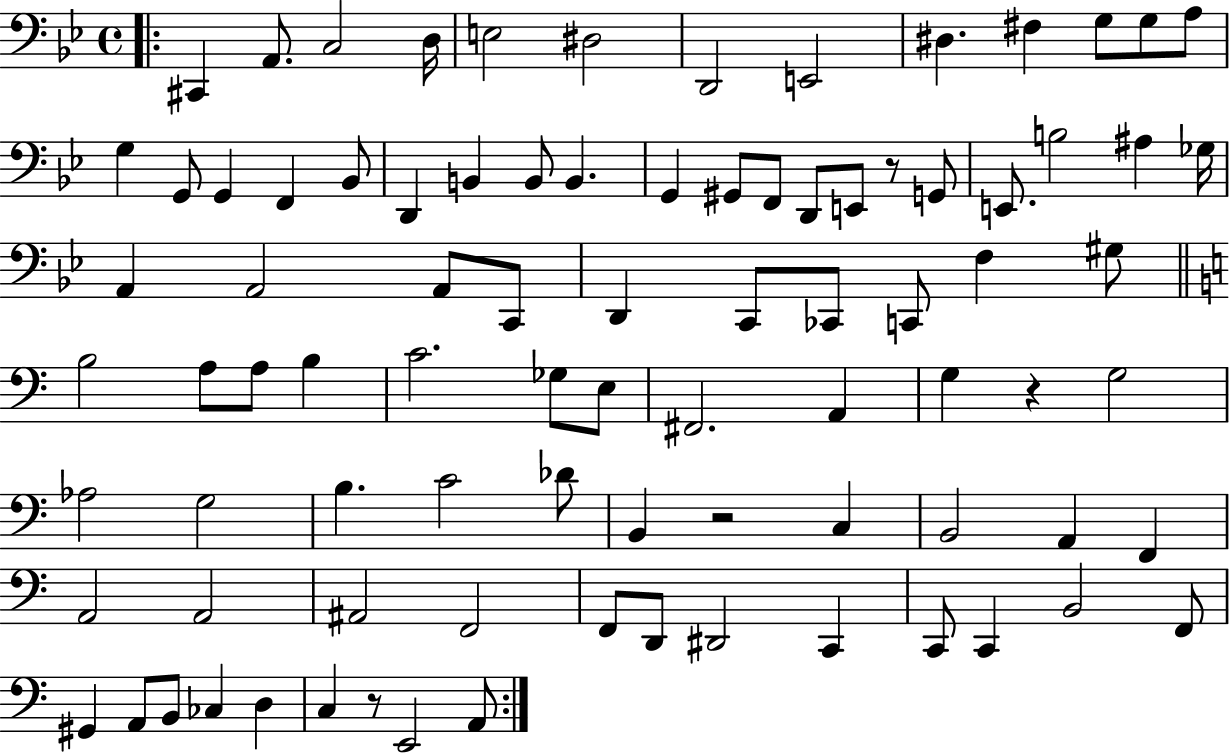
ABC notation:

X:1
T:
M:C
L:1/8
K:Bb clef=bass
|: ^C,,2 A,,3/2 =C,4 D,/2 | =E,4 ^D,4 | D,,4 =E,,4 | ^D,3 ^F,2 G, G, A, |
G,2 G,, G,,2 F,,2 B,, | D,,2 =B,,2 =B,, =B,,3 | G,,2 ^G,, F,, D,, =E,, z =G,, | =E,,3/2 =B,4 ^A,2 _G,/2 |
A,,2 A,,4 A,, C,, | D,,2 C,, _C,, =C,, F,2 ^G, ||
K:C clef=bass
B,4 A, A, B,2 | C6 _G, E, | ^F,,6 A,,2 | G,2 z2 G,4 |
_A,4 G,4 | B,3 C4 _D | B,,2 z4 C,2 | B,,4 A,,2 F,,2 |
A,,4 A,,4 | ^A,,4 F,,4 | F,, D,, ^D,,4 C,,2 | C,, C,,2 B,,4 F,, |
^G,,2 A,, B,, _C,2 D,2 | C,2 z E,,4 A,, :|